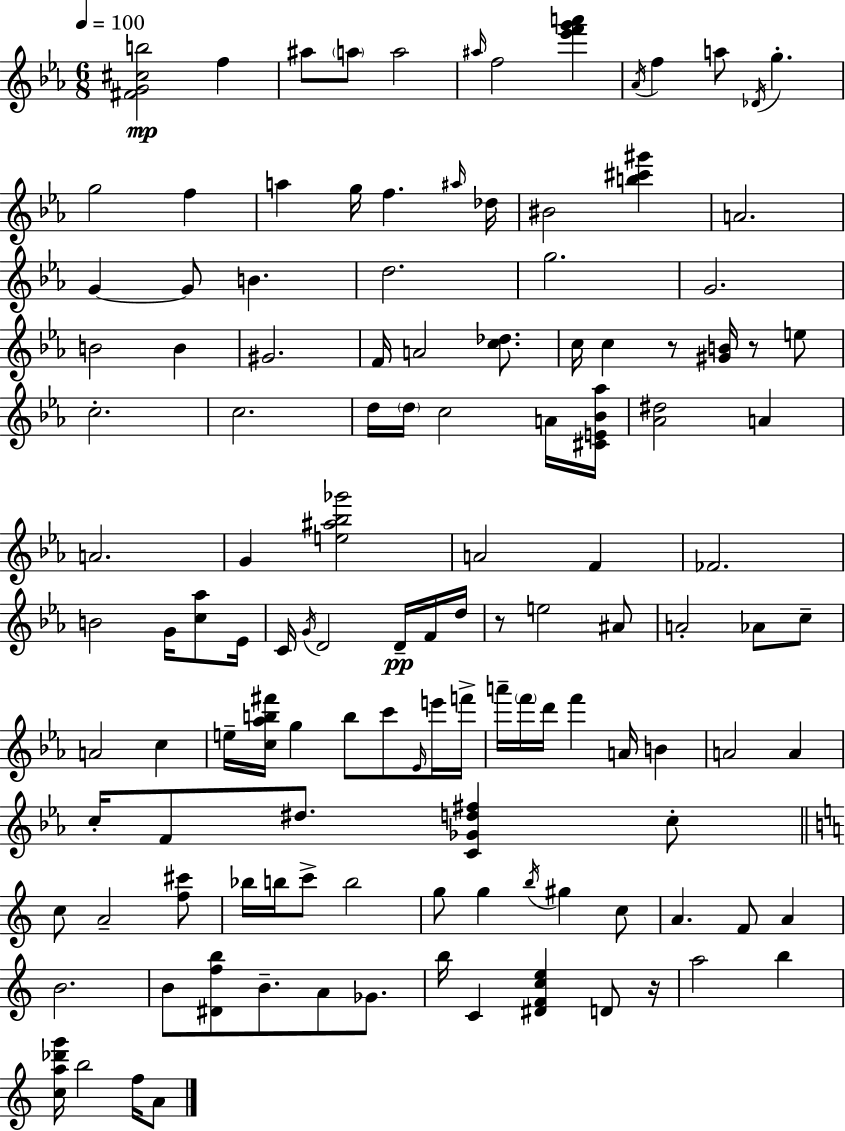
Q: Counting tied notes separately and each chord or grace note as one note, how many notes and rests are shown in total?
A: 127